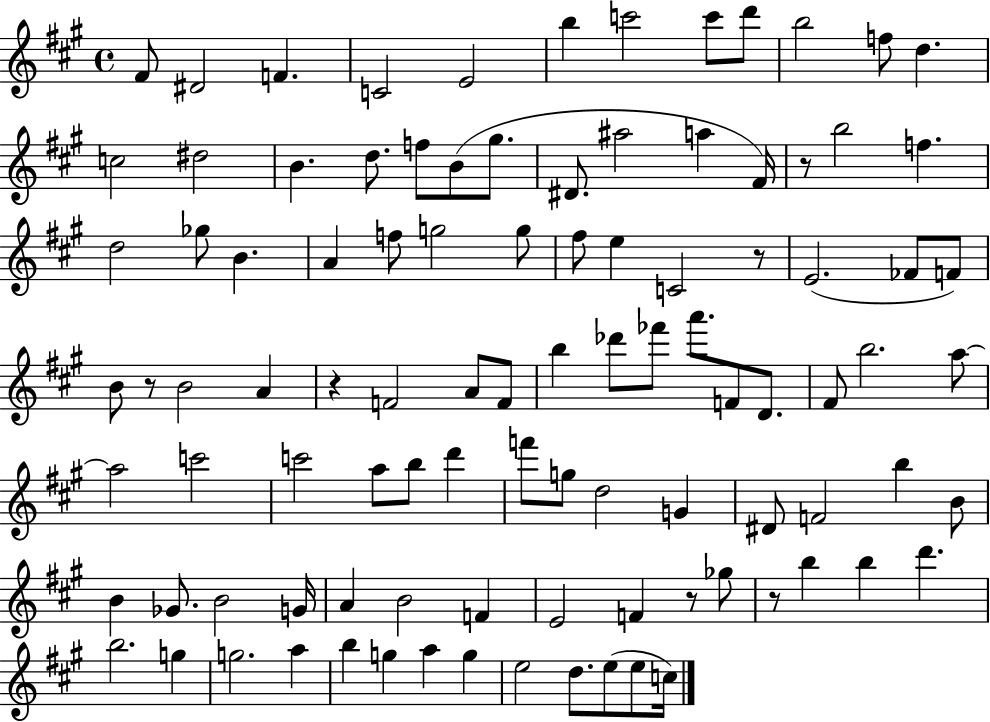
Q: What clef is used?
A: treble